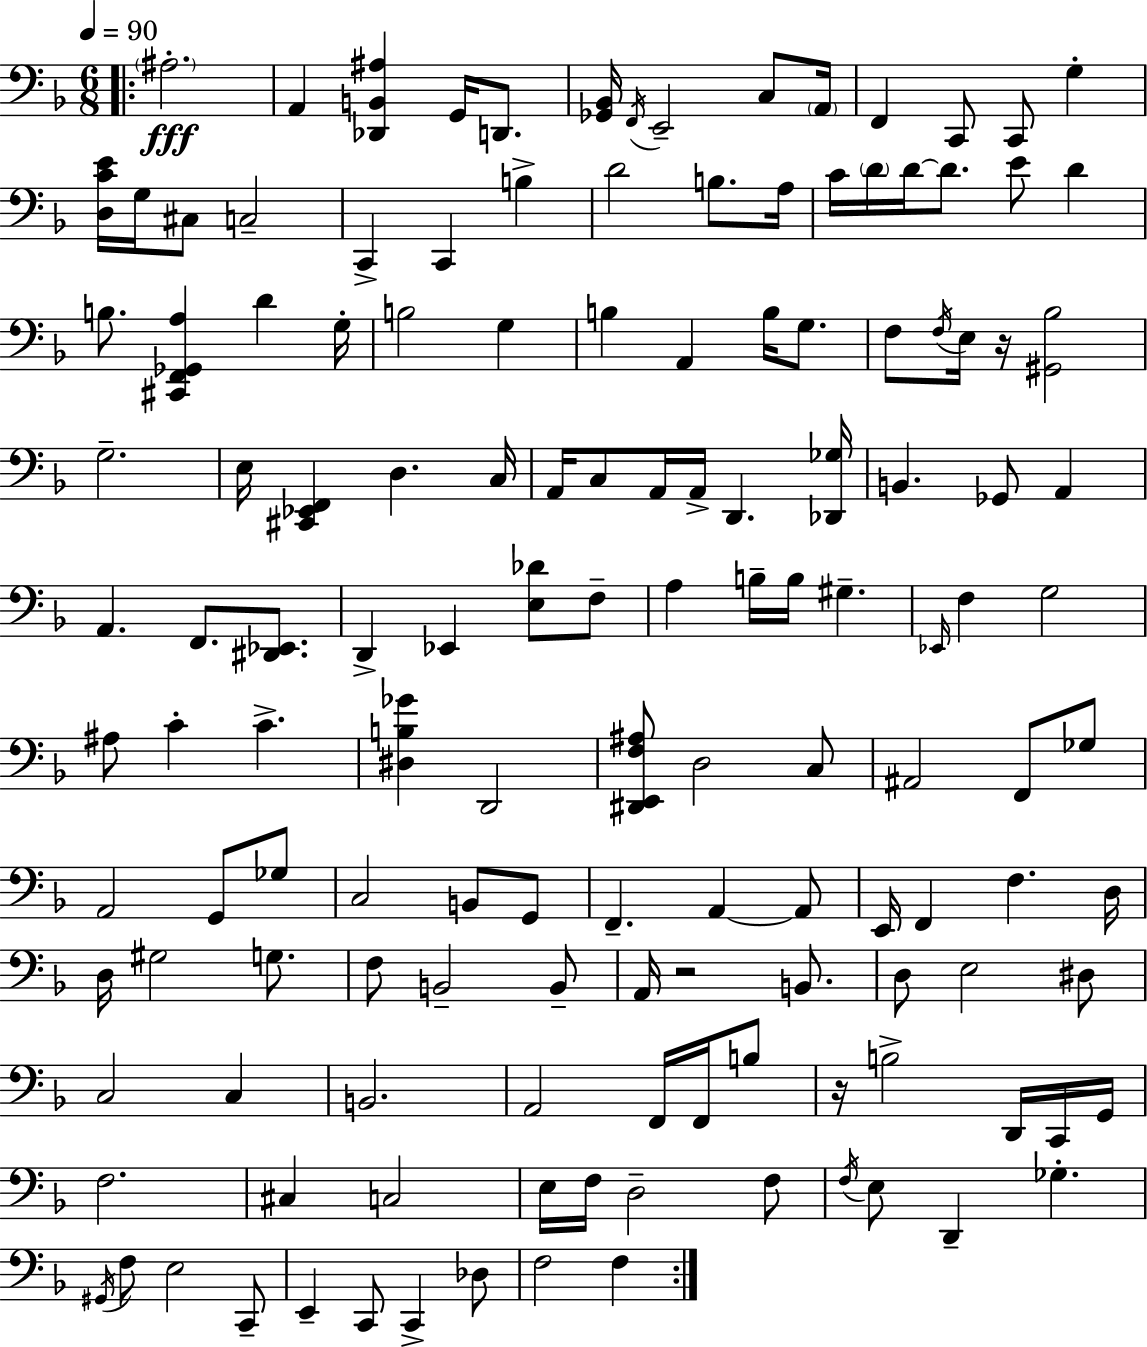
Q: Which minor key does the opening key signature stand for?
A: D minor